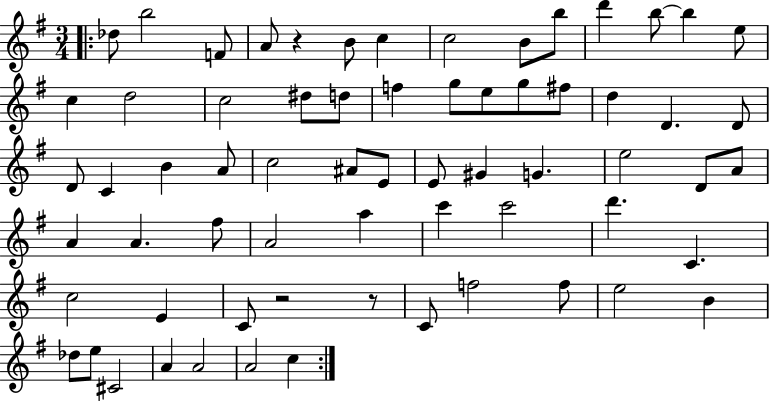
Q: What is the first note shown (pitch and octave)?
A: Db5